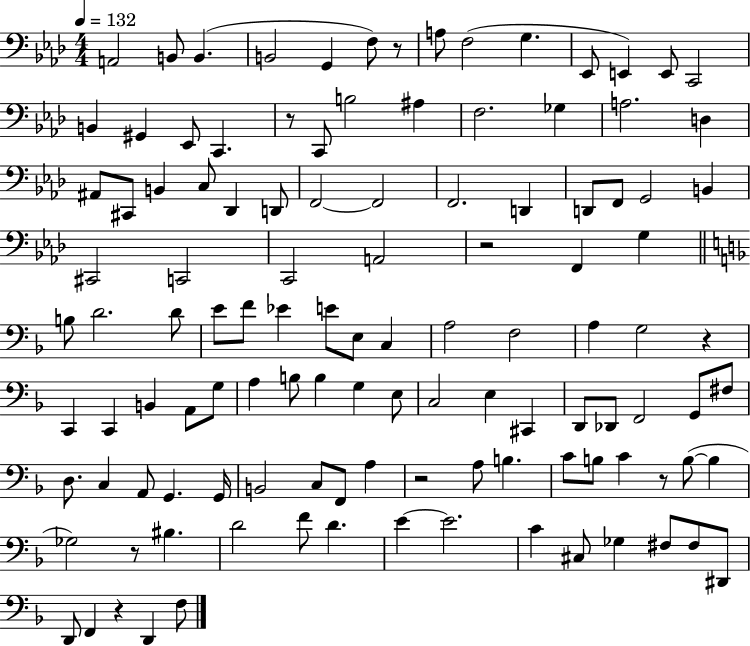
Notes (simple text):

A2/h B2/e B2/q. B2/h G2/q F3/e R/e A3/e F3/h G3/q. Eb2/e E2/q E2/e C2/h B2/q G#2/q Eb2/e C2/q. R/e C2/e B3/h A#3/q F3/h. Gb3/q A3/h. D3/q A#2/e C#2/e B2/q C3/e Db2/q D2/e F2/h F2/h F2/h. D2/q D2/e F2/e G2/h B2/q C#2/h C2/h C2/h A2/h R/h F2/q G3/q B3/e D4/h. D4/e E4/e F4/e Eb4/q E4/e E3/e C3/q A3/h F3/h A3/q G3/h R/q C2/q C2/q B2/q A2/e G3/e A3/q B3/e B3/q G3/q E3/e C3/h E3/q C#2/q D2/e Db2/e F2/h G2/e F#3/e D3/e. C3/q A2/e G2/q. G2/s B2/h C3/e F2/e A3/q R/h A3/e B3/q. C4/e B3/e C4/q R/e B3/e B3/q Gb3/h R/e B#3/q. D4/h F4/e D4/q. E4/q E4/h. C4/q C#3/e Gb3/q F#3/e F#3/e D#2/e D2/e F2/q R/q D2/q F3/e